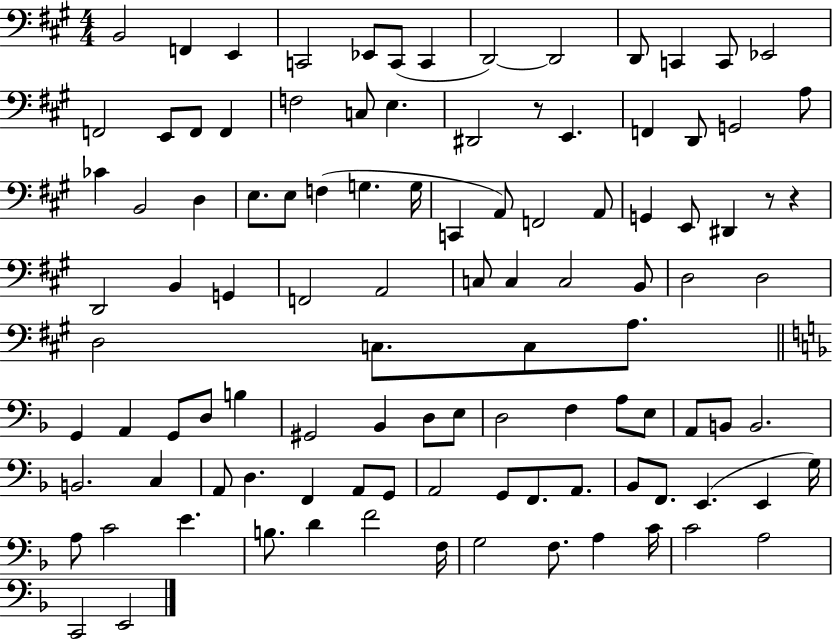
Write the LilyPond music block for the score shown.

{
  \clef bass
  \numericTimeSignature
  \time 4/4
  \key a \major
  b,2 f,4 e,4 | c,2 ees,8 c,8( c,4 | d,2~) d,2 | d,8 c,4 c,8 ees,2 | \break f,2 e,8 f,8 f,4 | f2 c8 e4. | dis,2 r8 e,4. | f,4 d,8 g,2 a8 | \break ces'4 b,2 d4 | e8. e8 f4( g4. g16 | c,4 a,8) f,2 a,8 | g,4 e,8 dis,4 r8 r4 | \break d,2 b,4 g,4 | f,2 a,2 | c8 c4 c2 b,8 | d2 d2 | \break d2 c8. c8 a8. | \bar "||" \break \key d \minor g,4 a,4 g,8 d8 b4 | gis,2 bes,4 d8 e8 | d2 f4 a8 e8 | a,8 b,8 b,2. | \break b,2. c4 | a,8 d4. f,4 a,8 g,8 | a,2 g,8 f,8. a,8. | bes,8 f,8. e,4.( e,4 g16) | \break a8 c'2 e'4. | b8. d'4 f'2 f16 | g2 f8. a4 c'16 | c'2 a2 | \break c,2 e,2 | \bar "|."
}